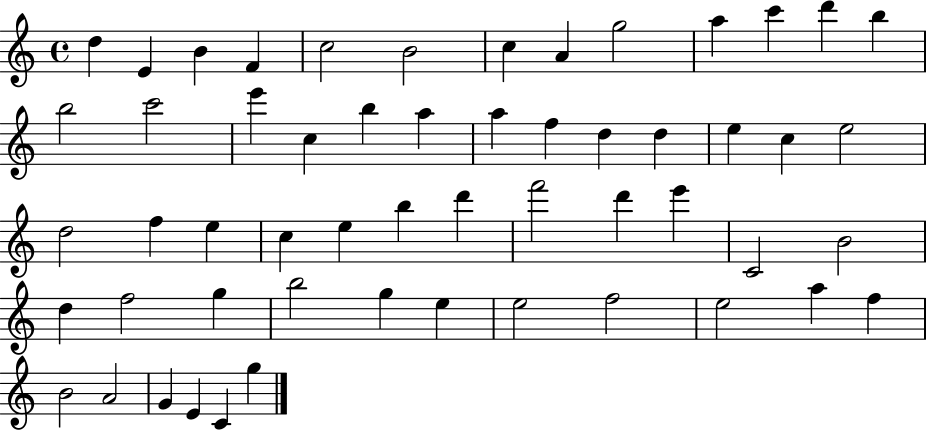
{
  \clef treble
  \time 4/4
  \defaultTimeSignature
  \key c \major
  d''4 e'4 b'4 f'4 | c''2 b'2 | c''4 a'4 g''2 | a''4 c'''4 d'''4 b''4 | \break b''2 c'''2 | e'''4 c''4 b''4 a''4 | a''4 f''4 d''4 d''4 | e''4 c''4 e''2 | \break d''2 f''4 e''4 | c''4 e''4 b''4 d'''4 | f'''2 d'''4 e'''4 | c'2 b'2 | \break d''4 f''2 g''4 | b''2 g''4 e''4 | e''2 f''2 | e''2 a''4 f''4 | \break b'2 a'2 | g'4 e'4 c'4 g''4 | \bar "|."
}